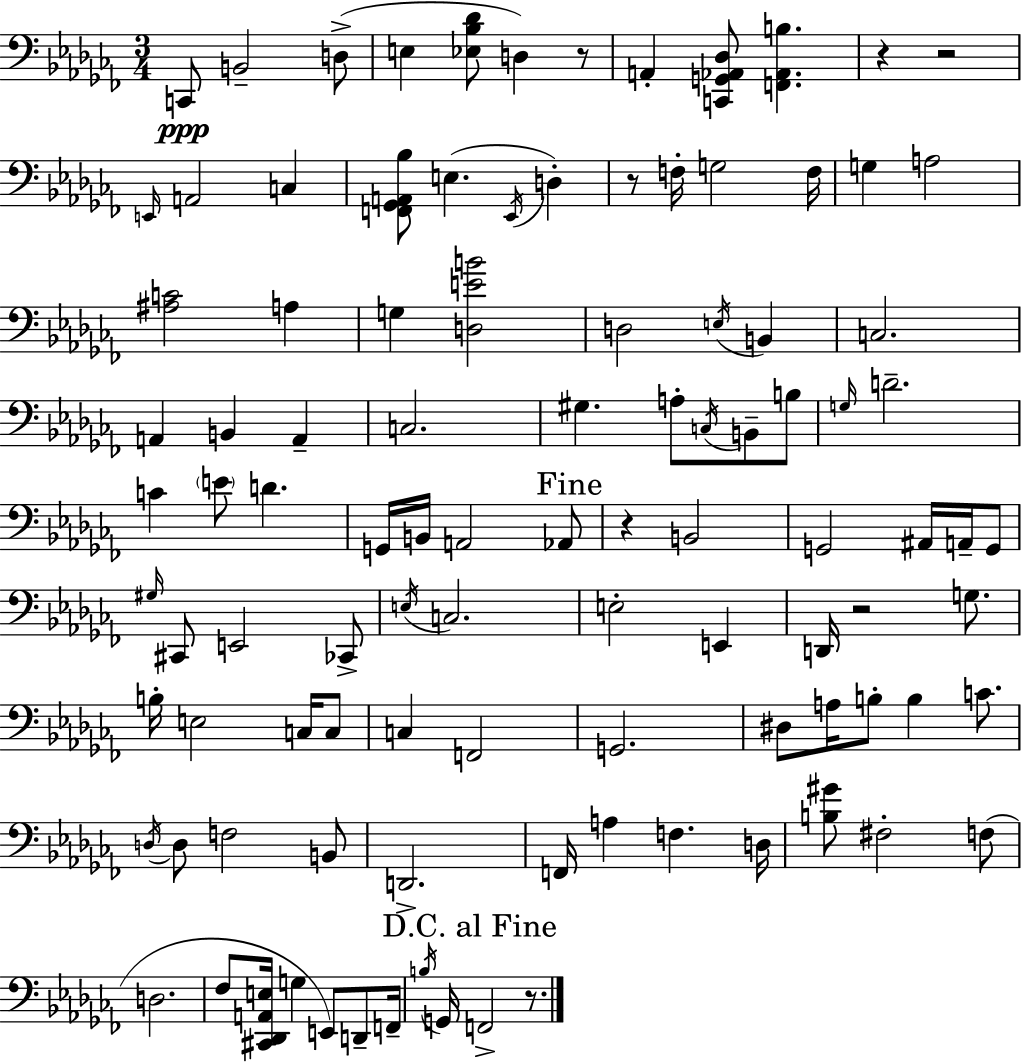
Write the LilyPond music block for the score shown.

{
  \clef bass
  \numericTimeSignature
  \time 3/4
  \key aes \minor
  c,8\ppp b,2-- d8->( | e4 <ees bes des'>8 d4) r8 | a,4-. <c, g, aes, des>8 <f, aes, b>4. | r4 r2 | \break \grace { e,16 } a,2 c4 | <f, ges, a, bes>8 e4.( \acciaccatura { ees,16 } d4-.) | r8 f16-. g2 f16 | g4 a2 | \break <ais c'>2 a4 | g4 <d e' b'>2 | d2 \acciaccatura { e16 } b,4 | c2. | \break a,4 b,4 a,4-- | c2. | gis4. a8-. \acciaccatura { c16 } b,8-- b8 | \grace { g16 } d'2.-- | \break c'4 \parenthesize e'8 d'4. | g,16 b,16 a,2 aes,8 | \once \override Score.RehearsalMark.break-visibility = #begin-of-line-invisible \once \override Score.RehearsalMark.self-alignment-X = #RIGHT \mark "Fine" r4 b,2 | g,2 ais,16 a,16-- g,8 | \break \grace { gis16 } cis,8 e,2 ces,8-> | \acciaccatura { e16 } c2. | e2-. e,4 | d,16 r2 g8. | \break b16-. e2 c16 c8 | c4 f,2 | g,2. | dis8 a16 b8-. b4 c'8. | \break \acciaccatura { d16 } d8 f2 b,8 | d,2.-> | f,16 a4 f4. d16 | <b gis'>8 fis2-. f8( | \break d2. | fes8 <cis, des, a, e>16 g4 e,8) d,8-- f,16-- | \acciaccatura { b16 } g,16 f,2-> r8. | \once \override Score.RehearsalMark.break-visibility = #begin-of-line-invisible \once \override Score.RehearsalMark.self-alignment-X = #RIGHT \mark "D.C. al Fine" \bar "|."
}